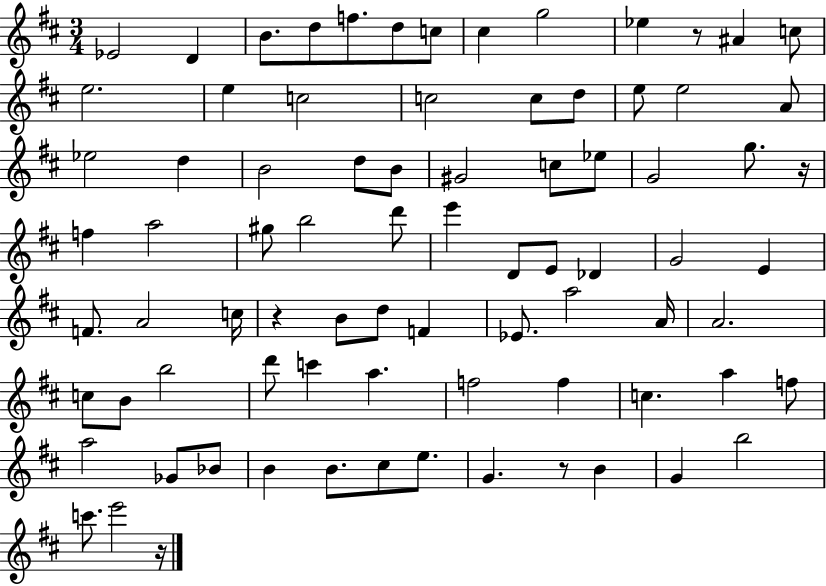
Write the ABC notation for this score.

X:1
T:
M:3/4
L:1/8
K:D
_E4 D2 | B3/2 d =f3/2 d =c | c2 g4 | _e2 z ^A2 =c |
e6 | e2 =c4 | =c4 =c d | e e4 A |
_e4 d2 | B4 d B | ^G4 =c _e | G4 g3/2 z/2 |
=f2 a4 | ^g b4 d' | e'2 D E _D2 | G4 E2 |
=F3/2 A4 =c/2 | z2 B d =F2 | _E3/2 a4 A/2 | A6 |
=c B b4 | d' =c'2 a3 | =f4 =f2 | =c3 a2 =f |
a4 _G _B | B2 B3/2 c e3/2 | G3 z B2 | G2 b4 |
=c'3/2 e'4 z/2 |]